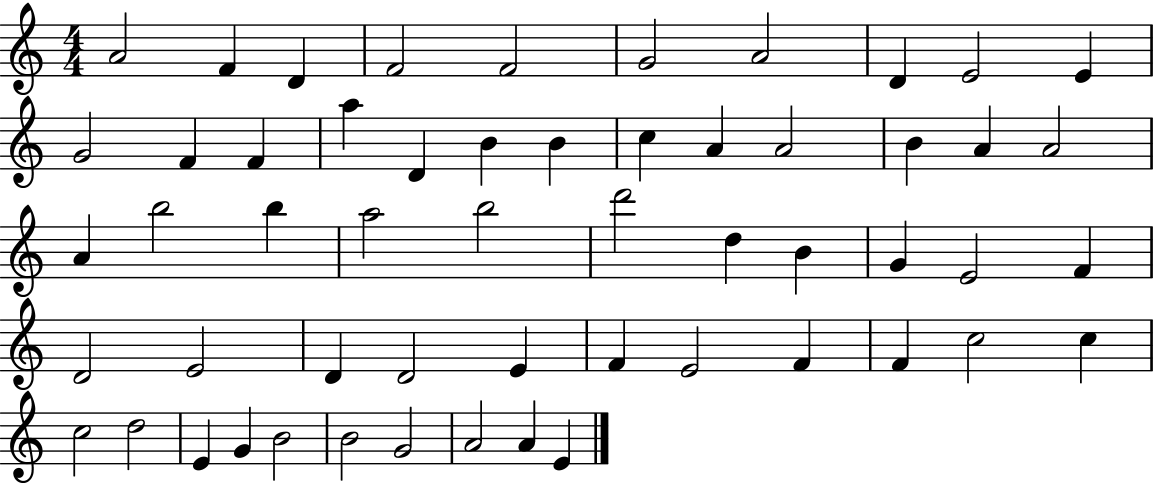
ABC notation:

X:1
T:
M:4/4
L:1/8
K:C
A4 F2 D2 | F4 F4 | G4 A4 | D2 E4 E2 |
G4 F2 F2 | a2 D2 B2 B2 | c2 A2 A4 | B2 A2 A4 |
A2 b4 b2 | a4 b4 | d'4 d2 B2 | G2 E4 F2 |
D4 E4 | D2 D4 E2 | F2 E4 F2 | F2 c4 c2 |
c4 d4 | E2 G2 B4 | B4 G4 | A4 A2 E2 |]